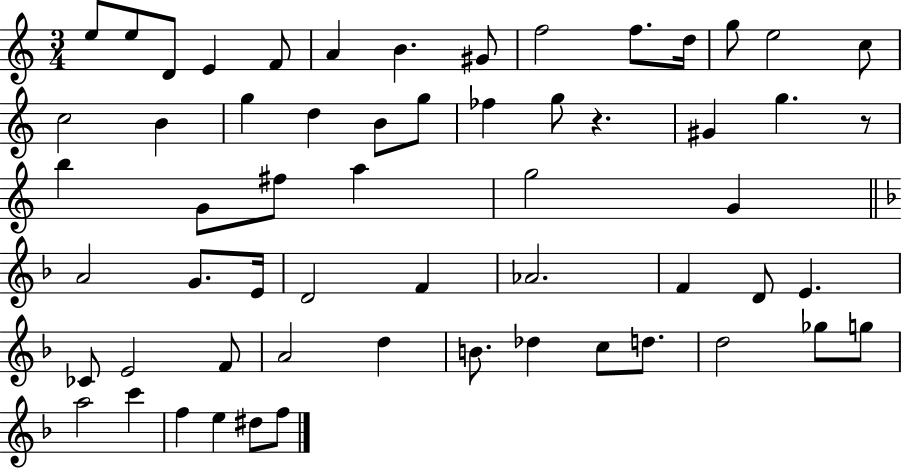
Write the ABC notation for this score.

X:1
T:
M:3/4
L:1/8
K:C
e e D E2 F | A2 B3 ^G | f4 f3/2 d/2 | g e4 c |
c4 B2 | g2 d2 B g | _f2 g z3 | ^G2 =g3 z |
b2 G ^f a2 | g4 G2 ||
K:Dm
A4 G3/2 E/2 | D4 F2 | _A6 | F2 D E3 |
_C E4 F | A4 d2 | =B3/2 _d2 c =d3/2 | d4 _g =g |
a4 c'2 | f2 e2 ^d f |]